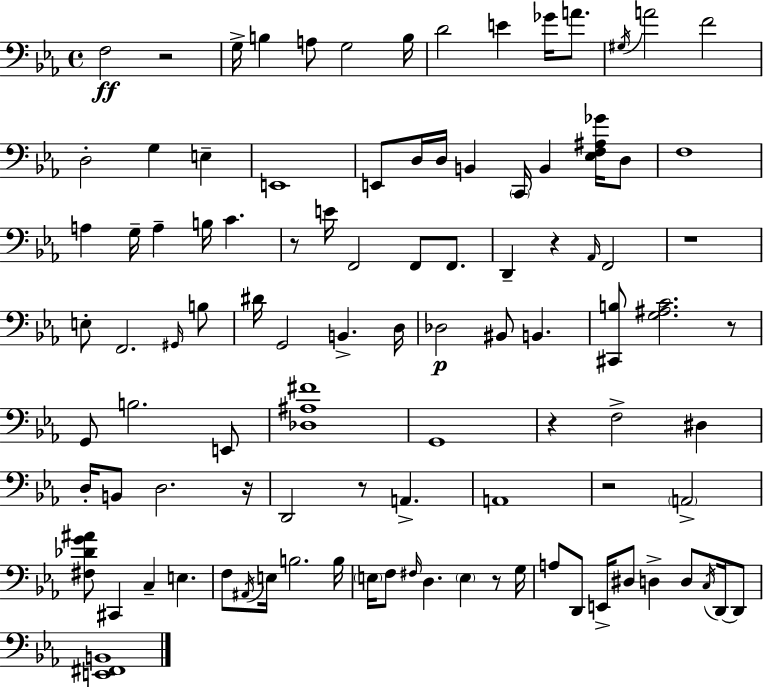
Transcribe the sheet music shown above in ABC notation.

X:1
T:
M:C
L:1/8
K:Cm clef=bass
!ff!F,4 z4 | !accent!G,/2 =B,2 =A, G,4 =B,/2 | D4 =E2 _G/2 =A3/2 | {/^G,/2} =A4 F4 |
.D,4 G,2 !tenuto!=E,2 | =E,,8 | =E,, D,/2 D,/2 =B,,2 C,,/2 =B,,2 [_E,F,^A,_G]/2 D, | F,8 |
=A,2 !tenuto!G,/2 !tenuto!=A,2 =B,/2 C3 | z =E/2 F,,4 F,, F,,3/2 | !tenuto!D,,2 z2 {A,,/2} F,,4 | z8 |
.=E, F,,6 {^G,,/2} =B, | ^D/2 G,,4 !accent!=B,,3 =D,/2 | !p!_D,4 ^B,, =B,,3 | [^C,,=B,] [G,^A,=C]6 z |
G,, =B,6 =E,, | [_D,^A,^F]8 | G,,8 | z2 !accent!F,4 ^D,2 |
.D,/2 =B,, D,6 z/2 | D,,4 z !accent!=A,,3 | =A,,8 | z4 !accent!=A,,4 |
[^F,_DG^A] ^C,,2 !tenuto!=C,2 =E,3 | F, {/^A,,/2} =E,/2 =B,6 =B,/2 | =E,/2 F, {^F,/2} D,3 =E,2 z G,/2 | =A, D,, !accent!=E,,/2 ^D, !accent!=D,2 =D, {/C,/2} =D,,/2- =D,, |
[=E,,^F,,=B,,]8 |]